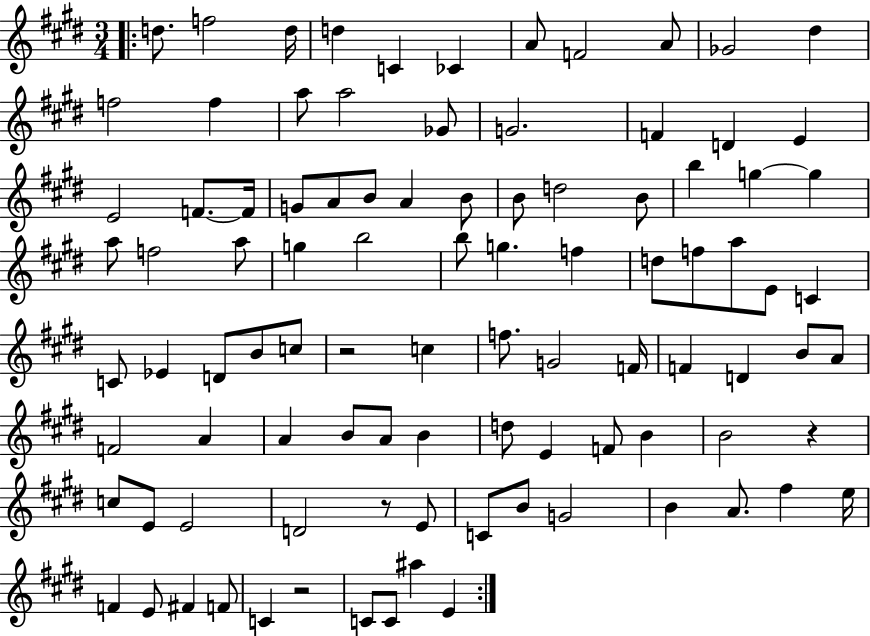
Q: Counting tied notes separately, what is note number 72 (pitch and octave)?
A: C5